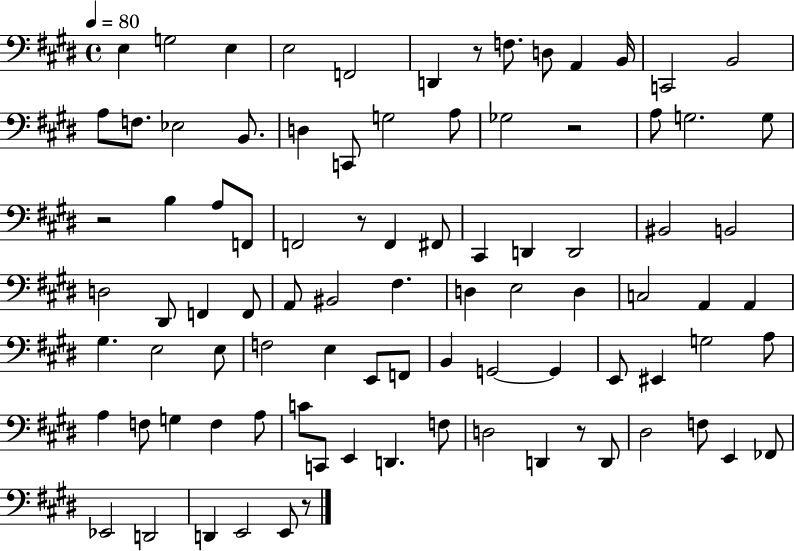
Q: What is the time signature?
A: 4/4